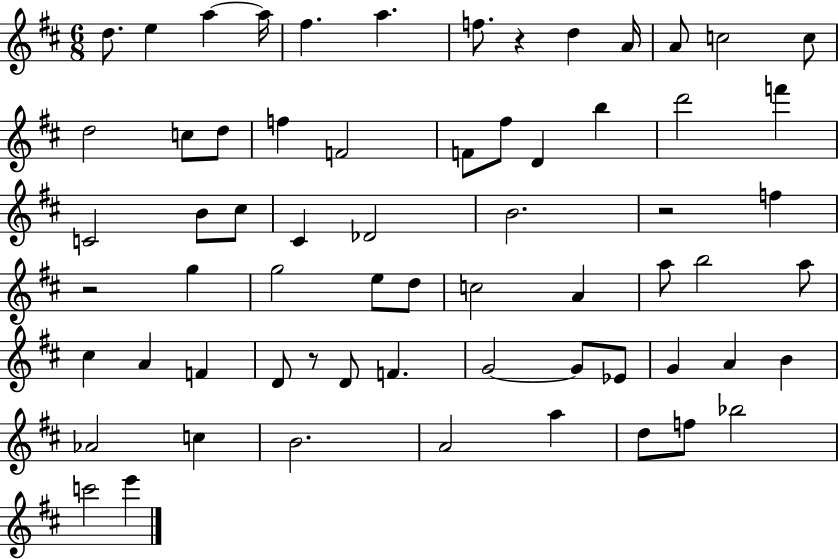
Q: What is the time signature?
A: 6/8